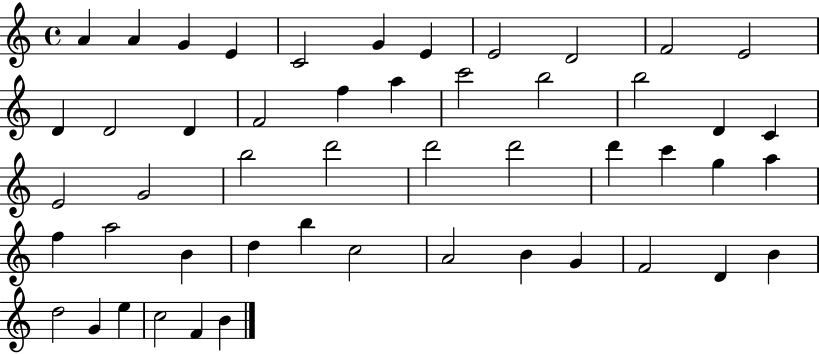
{
  \clef treble
  \time 4/4
  \defaultTimeSignature
  \key c \major
  a'4 a'4 g'4 e'4 | c'2 g'4 e'4 | e'2 d'2 | f'2 e'2 | \break d'4 d'2 d'4 | f'2 f''4 a''4 | c'''2 b''2 | b''2 d'4 c'4 | \break e'2 g'2 | b''2 d'''2 | d'''2 d'''2 | d'''4 c'''4 g''4 a''4 | \break f''4 a''2 b'4 | d''4 b''4 c''2 | a'2 b'4 g'4 | f'2 d'4 b'4 | \break d''2 g'4 e''4 | c''2 f'4 b'4 | \bar "|."
}